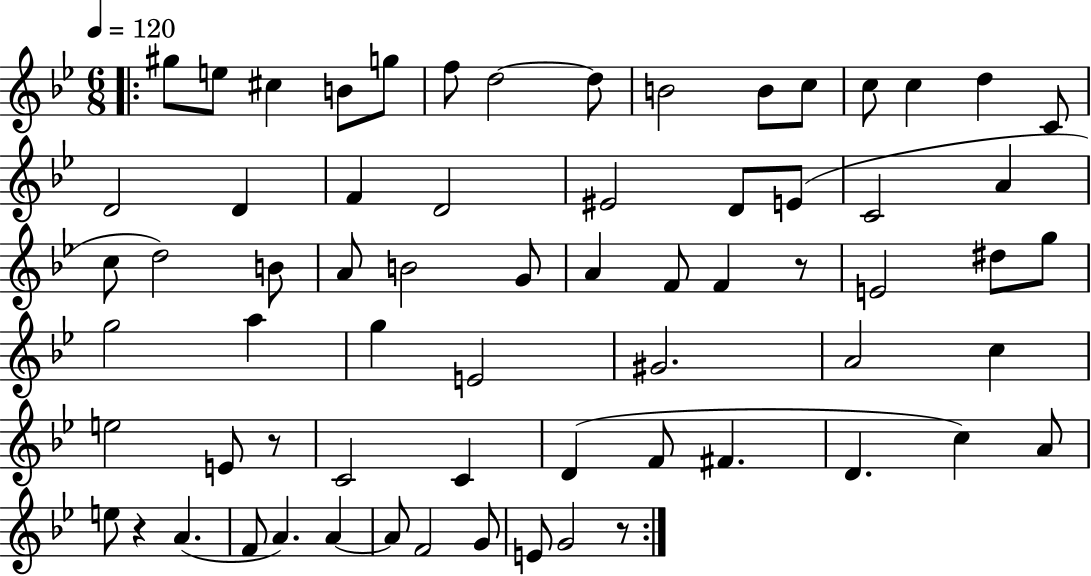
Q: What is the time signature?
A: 6/8